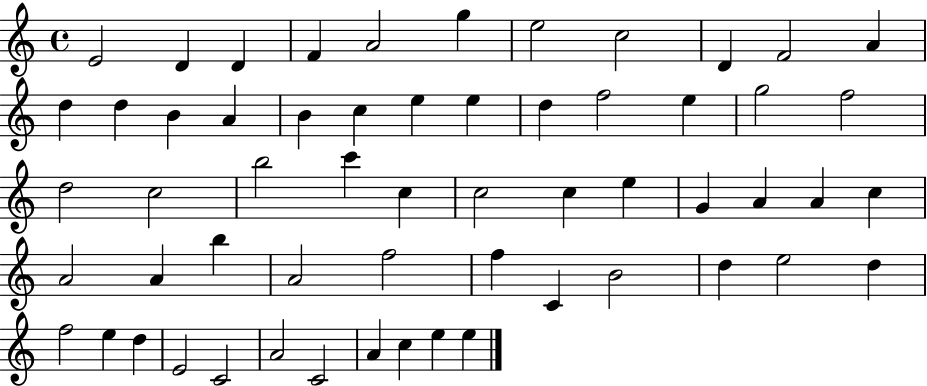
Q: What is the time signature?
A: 4/4